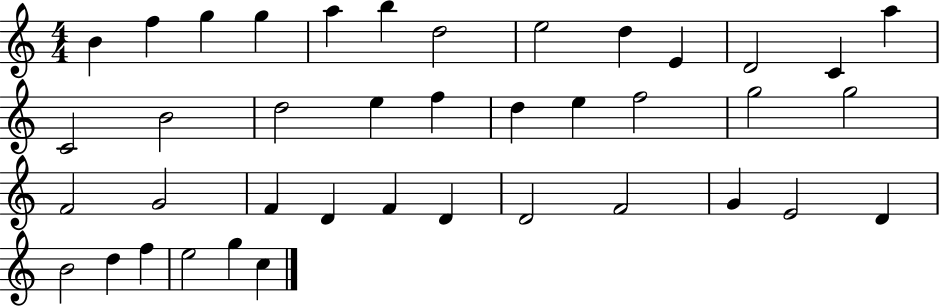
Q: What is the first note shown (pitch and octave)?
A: B4